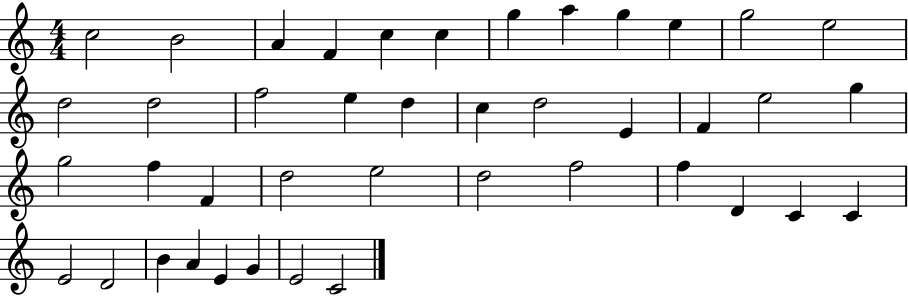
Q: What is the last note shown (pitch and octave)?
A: C4